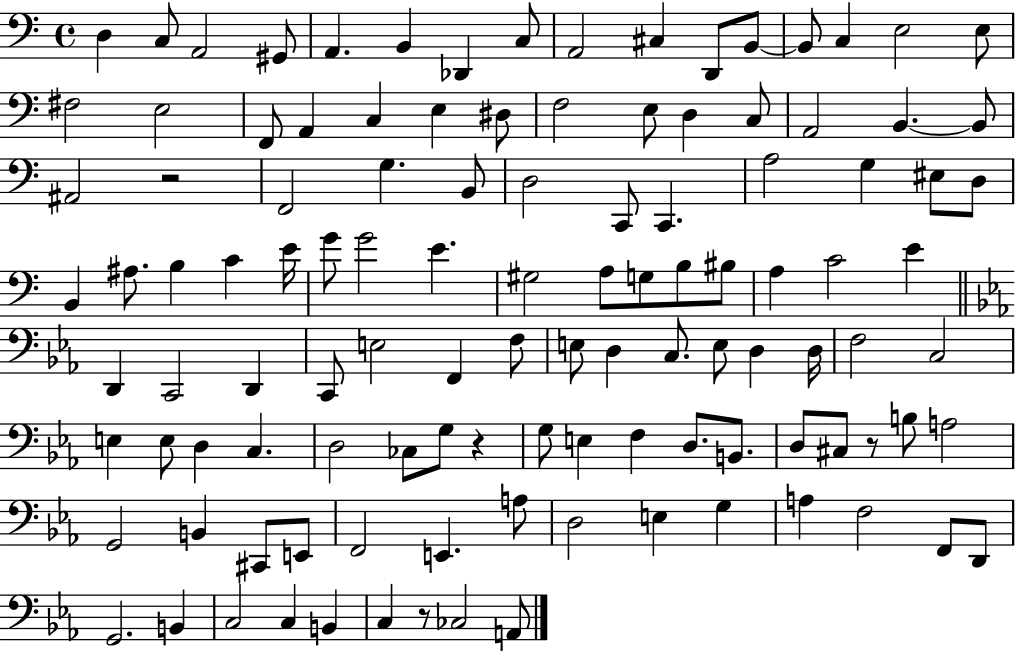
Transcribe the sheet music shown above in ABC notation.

X:1
T:
M:C
L:1/8
K:C clef=bass
D,2 C, A,,4 ^G,, | A,,3 B,,2 _D,,2 C, | A,,4 ^C,2 D,, B,,- | B,, C,2 E,4 E, |
^F,4 E,4 | F,, A,,2 C,2 E,2 ^D, | F,4 E, D,2 C, | A,,4 B,,3- B,, |
^A,,4 z4 | F,,4 G,3 B,, | D,4 C,, C,,3 | A,4 G,2 ^E, D, |
B,,2 ^A,3/2 B,2 C2 E/2 | G G4 E3 | ^G,4 A, =G, B, ^B, | A,2 C4 E2 ||
K:Cm clef=bass
D,,2 C,,4 D,,2 | C,, =E,4 F,,2 F, | =E, D,2 C,3/2 =E, D,2 D,/2 | F,4 C,4 |
=E,2 =E, D,2 C,3 | D,4 _C, G, z2 | G, =E,2 F,2 D,3/2 =B,,3/2 | D, ^C, z =B, =A,4 |
G,,4 =B,,2 ^C,, =E,, | F,,4 =E,,3 =A, | D,4 =E,2 G,2 | =A,2 F,4 F,, D,, |
G,,6 =B,,2 | C,4 C,2 =B,,2 | C,2 z _C,4 =A,, |]